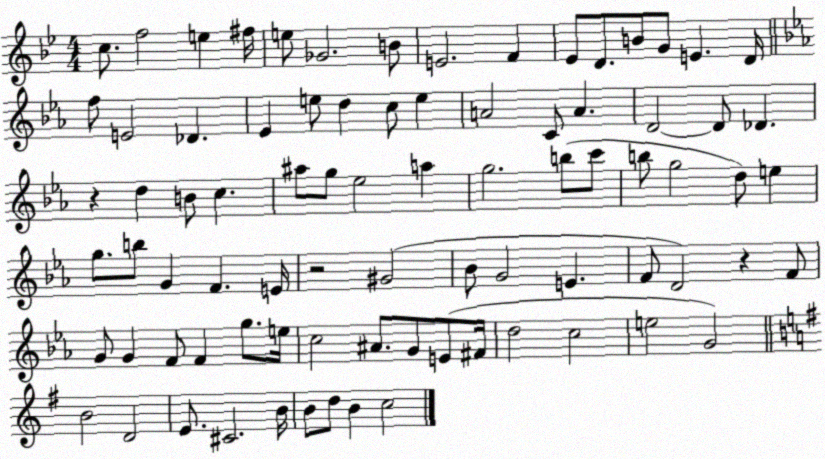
X:1
T:
M:4/4
L:1/8
K:Bb
c3/2 f4 =e2 ^f/2 | =e _G6 =B | =E6 F2 | E D3/2 =B G =E3 D/2 ||
K:Cm
f =E4 _D3 | E2 =e d2 c =e2 | =A4 C =A3 | D4- D _D3 |
z2 d2 =B c3 | ^a g e4 =a2 | g6 (=b c' | =b g4 d) =e2 |
g3/2 =b G2 F3 =E/2 | z4 (^G4 | B G4 =E3 | F D4) z2 F |
G G2 F F2 g3/2 =e/2 | c4 ^A3/2 G (=E ^F/2 | d4 c4 | =e4 G4) ||
K:G
B4 D4 | E3/2 ^C6 B/2 | B d B2 c4 |]